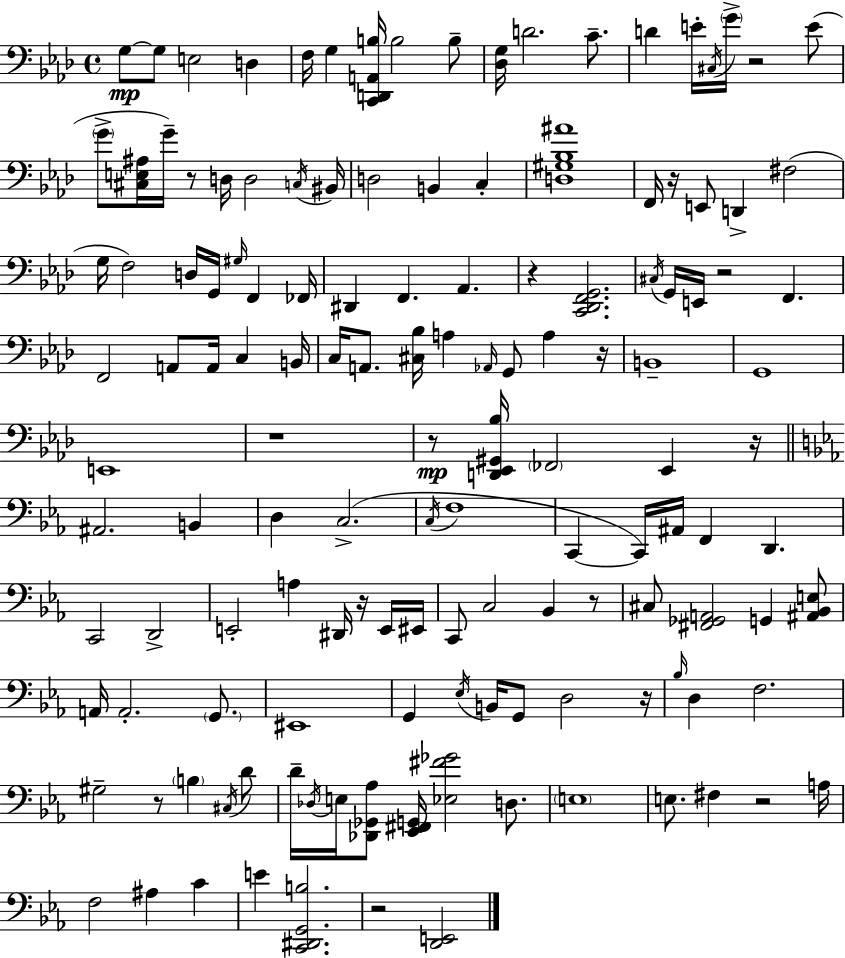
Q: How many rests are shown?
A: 15